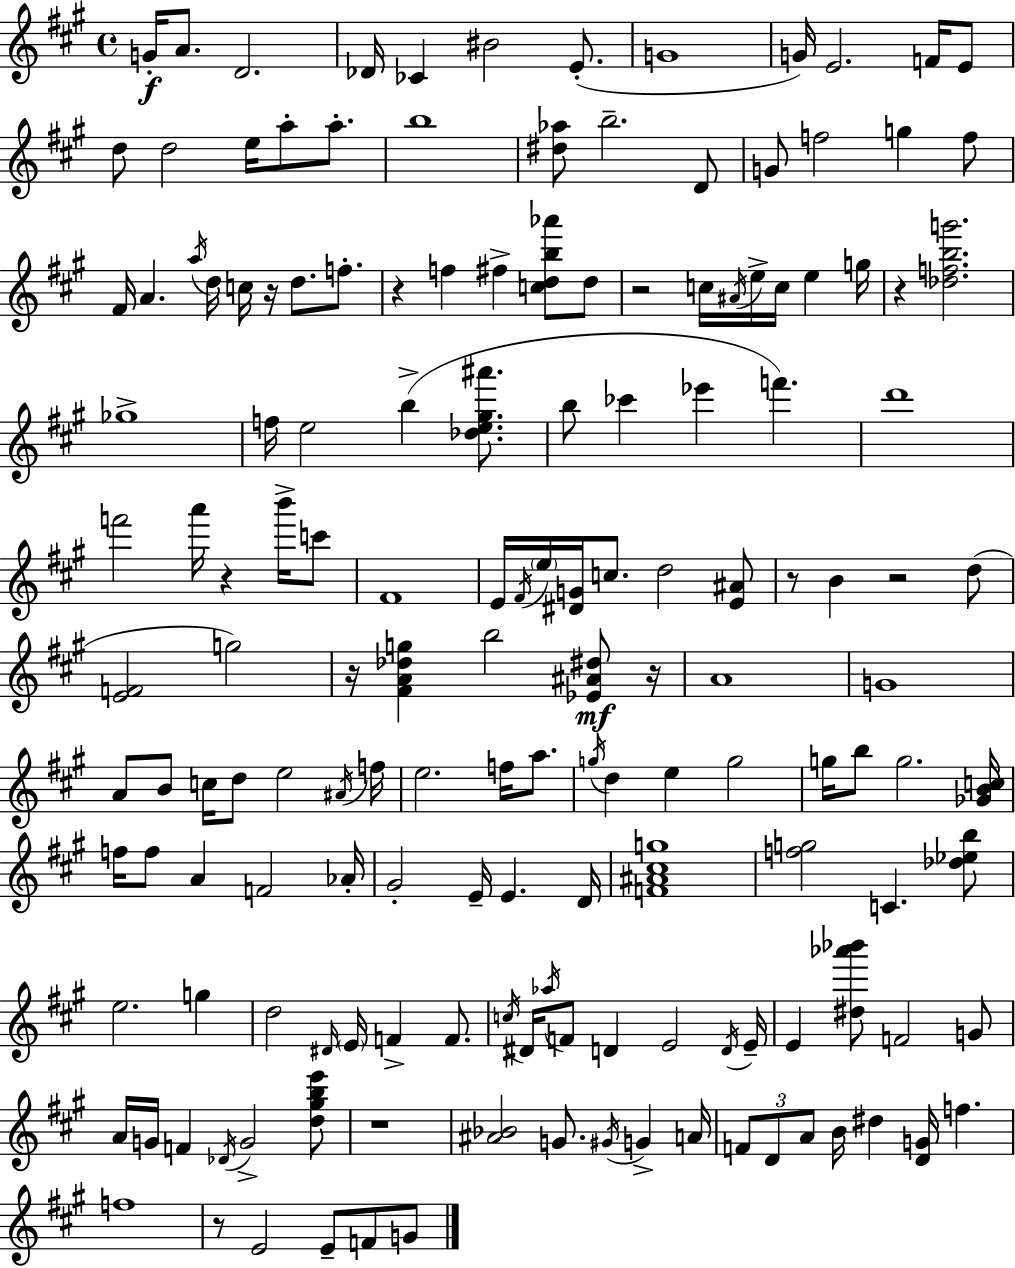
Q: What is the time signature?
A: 4/4